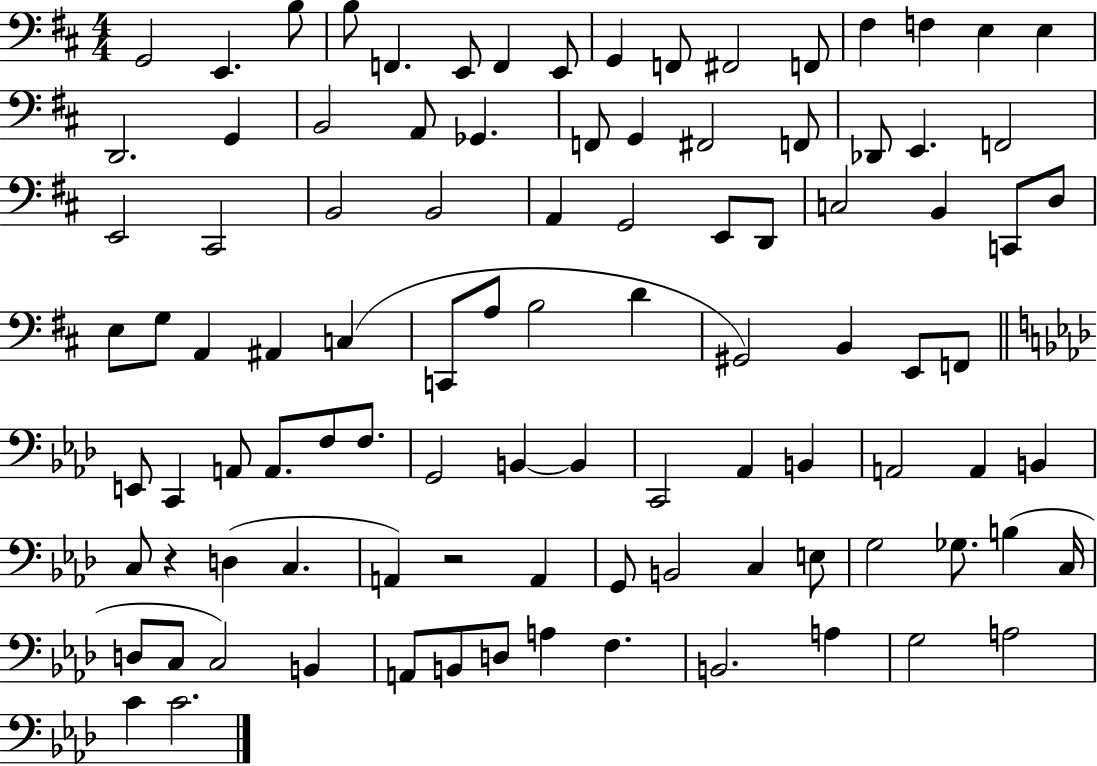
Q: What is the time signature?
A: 4/4